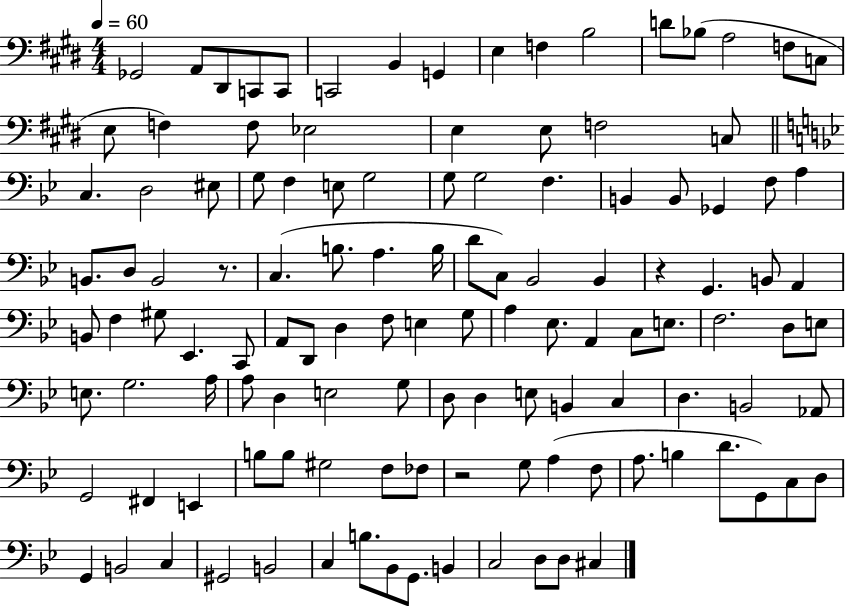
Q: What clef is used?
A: bass